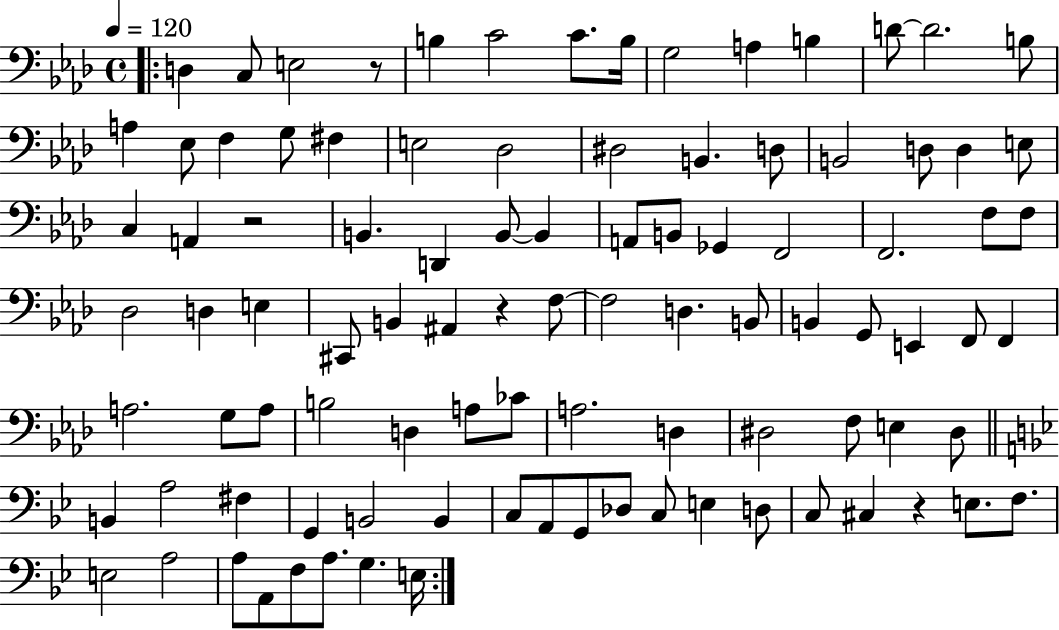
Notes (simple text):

D3/q C3/e E3/h R/e B3/q C4/h C4/e. B3/s G3/h A3/q B3/q D4/e D4/h. B3/e A3/q Eb3/e F3/q G3/e F#3/q E3/h Db3/h D#3/h B2/q. D3/e B2/h D3/e D3/q E3/e C3/q A2/q R/h B2/q. D2/q B2/e B2/q A2/e B2/e Gb2/q F2/h F2/h. F3/e F3/e Db3/h D3/q E3/q C#2/e B2/q A#2/q R/q F3/e F3/h D3/q. B2/e B2/q G2/e E2/q F2/e F2/q A3/h. G3/e A3/e B3/h D3/q A3/e Cb4/e A3/h. D3/q D#3/h F3/e E3/q D#3/e B2/q A3/h F#3/q G2/q B2/h B2/q C3/e A2/e G2/e Db3/e C3/e E3/q D3/e C3/e C#3/q R/q E3/e. F3/e. E3/h A3/h A3/e A2/e F3/e A3/e. G3/q. E3/s